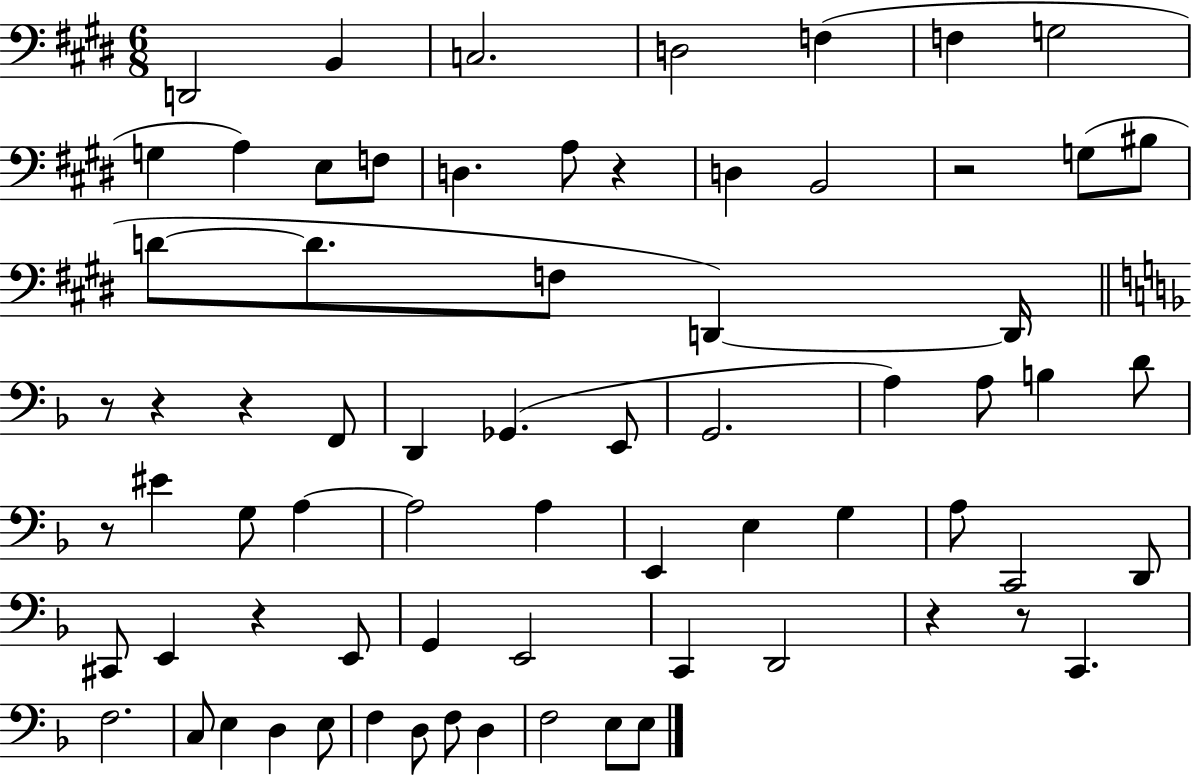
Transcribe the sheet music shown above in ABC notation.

X:1
T:
M:6/8
L:1/8
K:E clef=bass
=D,,4 B,,2 | =C,6 | =D,4 (=F,2 | =F,2 =G,4 |
=G,2 A,2) E, =F, | =D,3 A, z2 | =D,2 B,,4 | z4 (=G, ^B, |
=D- =D3/2 =F, =D,,2-) =D,,/2 ||
K:F clef=bass
z z2 z2 F,, | D,,2 (_G,,3 E,, | G,,6 | A,2) A, =B,2 D |
z ^E2 G, A,2- | A,4 A,2 | E,,2 E,2 G,2 | A, C,,4 D,, |
^C,, E,,2 z2 E,, | G,,2 E,,4 | C,,2 D,,4 | z2 z C,,3 |
F,6 | C, E,2 D,2 E, | F,2 D, F, D,2 | F,4 E, E, |]